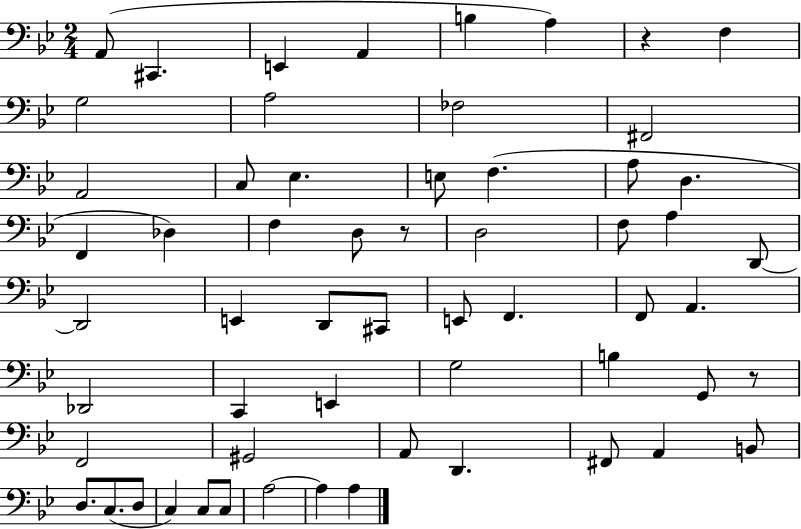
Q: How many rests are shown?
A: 3